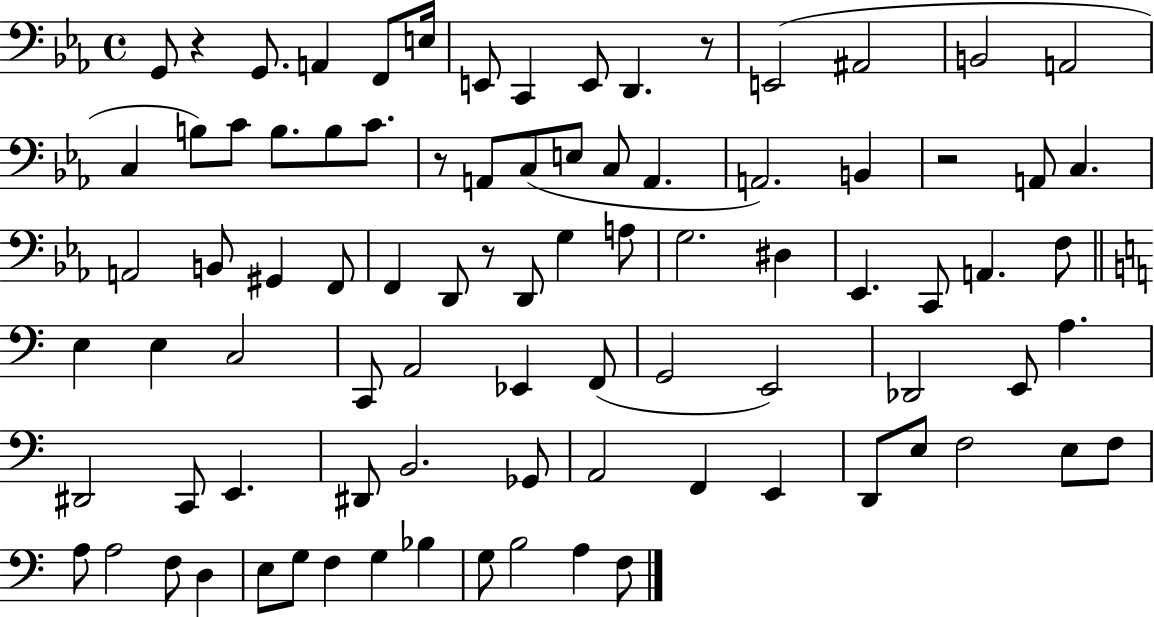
G2/e R/q G2/e. A2/q F2/e E3/s E2/e C2/q E2/e D2/q. R/e E2/h A#2/h B2/h A2/h C3/q B3/e C4/e B3/e. B3/e C4/e. R/e A2/e C3/e E3/e C3/e A2/q. A2/h. B2/q R/h A2/e C3/q. A2/h B2/e G#2/q F2/e F2/q D2/e R/e D2/e G3/q A3/e G3/h. D#3/q Eb2/q. C2/e A2/q. F3/e E3/q E3/q C3/h C2/e A2/h Eb2/q F2/e G2/h E2/h Db2/h E2/e A3/q. D#2/h C2/e E2/q. D#2/e B2/h. Gb2/e A2/h F2/q E2/q D2/e E3/e F3/h E3/e F3/e A3/e A3/h F3/e D3/q E3/e G3/e F3/q G3/q Bb3/q G3/e B3/h A3/q F3/e